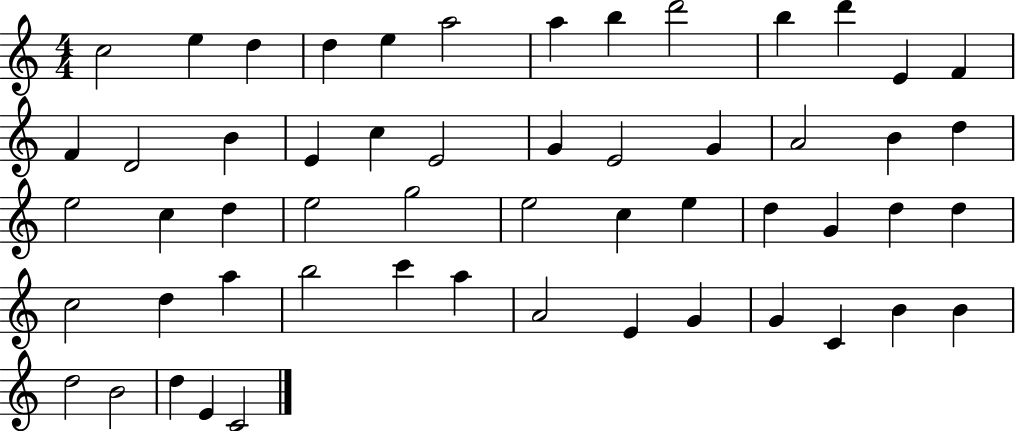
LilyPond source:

{
  \clef treble
  \numericTimeSignature
  \time 4/4
  \key c \major
  c''2 e''4 d''4 | d''4 e''4 a''2 | a''4 b''4 d'''2 | b''4 d'''4 e'4 f'4 | \break f'4 d'2 b'4 | e'4 c''4 e'2 | g'4 e'2 g'4 | a'2 b'4 d''4 | \break e''2 c''4 d''4 | e''2 g''2 | e''2 c''4 e''4 | d''4 g'4 d''4 d''4 | \break c''2 d''4 a''4 | b''2 c'''4 a''4 | a'2 e'4 g'4 | g'4 c'4 b'4 b'4 | \break d''2 b'2 | d''4 e'4 c'2 | \bar "|."
}